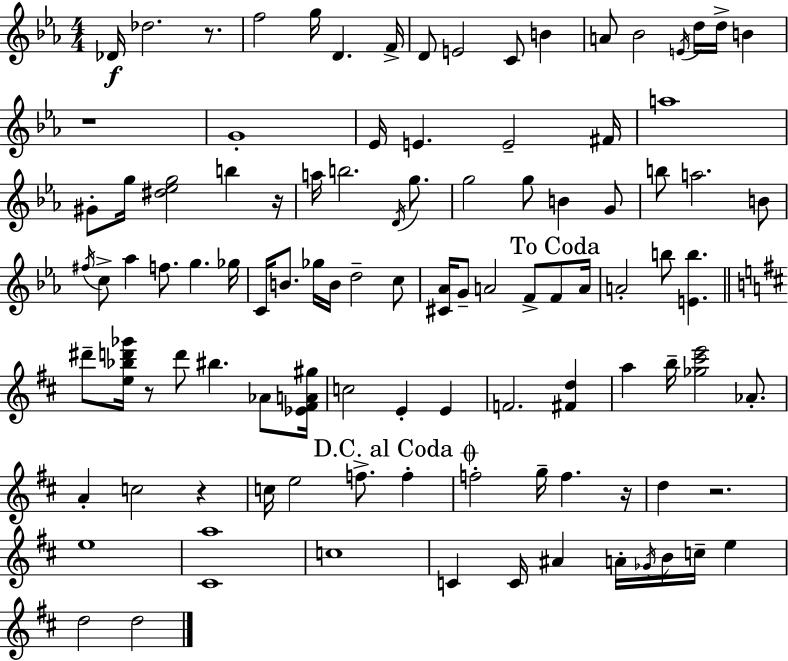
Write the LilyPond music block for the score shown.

{
  \clef treble
  \numericTimeSignature
  \time 4/4
  \key c \minor
  des'16\f des''2. r8. | f''2 g''16 d'4. f'16-> | d'8 e'2 c'8 b'4 | a'8 bes'2 \acciaccatura { e'16 } d''16 d''16-> b'4 | \break r1 | g'1-. | ees'16 e'4. e'2-- fis'16 | a''1 | \break gis'8-. g''16 <dis'' ees'' g''>2 b''4 r16 | a''16 b''2. \acciaccatura { d'16 } g''8. | g''2 g''8 b'4 g'8 | b''8 a''2. b'8 | \break \acciaccatura { fis''16 } c''8-> aes''4 f''8. g''4. ges''16 | c'16 b'8. ges''16 b'16 d''2-- c''8 | <cis' aes'>16 g'8-- a'2 f'8-> f'8 a'16 | \once \override Score.RehearsalMark.break-visibility = #begin-of-line-invisible \once \override Score.RehearsalMark.self-alignment-X = #RIGHT \mark "To Coda" a'2-. b''8 <e' b''>4. | \break \bar "||" \break \key b \minor dis'''8-- <e'' bes'' d''' ges'''>16 r8 d'''8 bis''4. aes'8 <ees' fis' a' gis''>16 | c''2 e'4-. e'4 | f'2. <fis' d''>4 | a''4 b''16-- <ges'' cis''' e'''>2 aes'8.-. | \break a'4-. c''2 r4 | c''16 e''2 f''8.-> f''4-. | \once \override Score.RehearsalMark.break-visibility = #begin-of-line-invisible \once \override Score.RehearsalMark.self-alignment-X = #RIGHT \mark "D.C. al Coda" <>^\markup { \musicglyph "scripts.coda" } f''2-. g''16-- f''4. r16 | d''4 r2. | \break e''1 | <cis' a''>1 | c''1 | c'4 c'16 ais'4 a'16-. \acciaccatura { ges'16 } b'16 c''16-- e''4 | \break d''2 d''2 | \bar "|."
}